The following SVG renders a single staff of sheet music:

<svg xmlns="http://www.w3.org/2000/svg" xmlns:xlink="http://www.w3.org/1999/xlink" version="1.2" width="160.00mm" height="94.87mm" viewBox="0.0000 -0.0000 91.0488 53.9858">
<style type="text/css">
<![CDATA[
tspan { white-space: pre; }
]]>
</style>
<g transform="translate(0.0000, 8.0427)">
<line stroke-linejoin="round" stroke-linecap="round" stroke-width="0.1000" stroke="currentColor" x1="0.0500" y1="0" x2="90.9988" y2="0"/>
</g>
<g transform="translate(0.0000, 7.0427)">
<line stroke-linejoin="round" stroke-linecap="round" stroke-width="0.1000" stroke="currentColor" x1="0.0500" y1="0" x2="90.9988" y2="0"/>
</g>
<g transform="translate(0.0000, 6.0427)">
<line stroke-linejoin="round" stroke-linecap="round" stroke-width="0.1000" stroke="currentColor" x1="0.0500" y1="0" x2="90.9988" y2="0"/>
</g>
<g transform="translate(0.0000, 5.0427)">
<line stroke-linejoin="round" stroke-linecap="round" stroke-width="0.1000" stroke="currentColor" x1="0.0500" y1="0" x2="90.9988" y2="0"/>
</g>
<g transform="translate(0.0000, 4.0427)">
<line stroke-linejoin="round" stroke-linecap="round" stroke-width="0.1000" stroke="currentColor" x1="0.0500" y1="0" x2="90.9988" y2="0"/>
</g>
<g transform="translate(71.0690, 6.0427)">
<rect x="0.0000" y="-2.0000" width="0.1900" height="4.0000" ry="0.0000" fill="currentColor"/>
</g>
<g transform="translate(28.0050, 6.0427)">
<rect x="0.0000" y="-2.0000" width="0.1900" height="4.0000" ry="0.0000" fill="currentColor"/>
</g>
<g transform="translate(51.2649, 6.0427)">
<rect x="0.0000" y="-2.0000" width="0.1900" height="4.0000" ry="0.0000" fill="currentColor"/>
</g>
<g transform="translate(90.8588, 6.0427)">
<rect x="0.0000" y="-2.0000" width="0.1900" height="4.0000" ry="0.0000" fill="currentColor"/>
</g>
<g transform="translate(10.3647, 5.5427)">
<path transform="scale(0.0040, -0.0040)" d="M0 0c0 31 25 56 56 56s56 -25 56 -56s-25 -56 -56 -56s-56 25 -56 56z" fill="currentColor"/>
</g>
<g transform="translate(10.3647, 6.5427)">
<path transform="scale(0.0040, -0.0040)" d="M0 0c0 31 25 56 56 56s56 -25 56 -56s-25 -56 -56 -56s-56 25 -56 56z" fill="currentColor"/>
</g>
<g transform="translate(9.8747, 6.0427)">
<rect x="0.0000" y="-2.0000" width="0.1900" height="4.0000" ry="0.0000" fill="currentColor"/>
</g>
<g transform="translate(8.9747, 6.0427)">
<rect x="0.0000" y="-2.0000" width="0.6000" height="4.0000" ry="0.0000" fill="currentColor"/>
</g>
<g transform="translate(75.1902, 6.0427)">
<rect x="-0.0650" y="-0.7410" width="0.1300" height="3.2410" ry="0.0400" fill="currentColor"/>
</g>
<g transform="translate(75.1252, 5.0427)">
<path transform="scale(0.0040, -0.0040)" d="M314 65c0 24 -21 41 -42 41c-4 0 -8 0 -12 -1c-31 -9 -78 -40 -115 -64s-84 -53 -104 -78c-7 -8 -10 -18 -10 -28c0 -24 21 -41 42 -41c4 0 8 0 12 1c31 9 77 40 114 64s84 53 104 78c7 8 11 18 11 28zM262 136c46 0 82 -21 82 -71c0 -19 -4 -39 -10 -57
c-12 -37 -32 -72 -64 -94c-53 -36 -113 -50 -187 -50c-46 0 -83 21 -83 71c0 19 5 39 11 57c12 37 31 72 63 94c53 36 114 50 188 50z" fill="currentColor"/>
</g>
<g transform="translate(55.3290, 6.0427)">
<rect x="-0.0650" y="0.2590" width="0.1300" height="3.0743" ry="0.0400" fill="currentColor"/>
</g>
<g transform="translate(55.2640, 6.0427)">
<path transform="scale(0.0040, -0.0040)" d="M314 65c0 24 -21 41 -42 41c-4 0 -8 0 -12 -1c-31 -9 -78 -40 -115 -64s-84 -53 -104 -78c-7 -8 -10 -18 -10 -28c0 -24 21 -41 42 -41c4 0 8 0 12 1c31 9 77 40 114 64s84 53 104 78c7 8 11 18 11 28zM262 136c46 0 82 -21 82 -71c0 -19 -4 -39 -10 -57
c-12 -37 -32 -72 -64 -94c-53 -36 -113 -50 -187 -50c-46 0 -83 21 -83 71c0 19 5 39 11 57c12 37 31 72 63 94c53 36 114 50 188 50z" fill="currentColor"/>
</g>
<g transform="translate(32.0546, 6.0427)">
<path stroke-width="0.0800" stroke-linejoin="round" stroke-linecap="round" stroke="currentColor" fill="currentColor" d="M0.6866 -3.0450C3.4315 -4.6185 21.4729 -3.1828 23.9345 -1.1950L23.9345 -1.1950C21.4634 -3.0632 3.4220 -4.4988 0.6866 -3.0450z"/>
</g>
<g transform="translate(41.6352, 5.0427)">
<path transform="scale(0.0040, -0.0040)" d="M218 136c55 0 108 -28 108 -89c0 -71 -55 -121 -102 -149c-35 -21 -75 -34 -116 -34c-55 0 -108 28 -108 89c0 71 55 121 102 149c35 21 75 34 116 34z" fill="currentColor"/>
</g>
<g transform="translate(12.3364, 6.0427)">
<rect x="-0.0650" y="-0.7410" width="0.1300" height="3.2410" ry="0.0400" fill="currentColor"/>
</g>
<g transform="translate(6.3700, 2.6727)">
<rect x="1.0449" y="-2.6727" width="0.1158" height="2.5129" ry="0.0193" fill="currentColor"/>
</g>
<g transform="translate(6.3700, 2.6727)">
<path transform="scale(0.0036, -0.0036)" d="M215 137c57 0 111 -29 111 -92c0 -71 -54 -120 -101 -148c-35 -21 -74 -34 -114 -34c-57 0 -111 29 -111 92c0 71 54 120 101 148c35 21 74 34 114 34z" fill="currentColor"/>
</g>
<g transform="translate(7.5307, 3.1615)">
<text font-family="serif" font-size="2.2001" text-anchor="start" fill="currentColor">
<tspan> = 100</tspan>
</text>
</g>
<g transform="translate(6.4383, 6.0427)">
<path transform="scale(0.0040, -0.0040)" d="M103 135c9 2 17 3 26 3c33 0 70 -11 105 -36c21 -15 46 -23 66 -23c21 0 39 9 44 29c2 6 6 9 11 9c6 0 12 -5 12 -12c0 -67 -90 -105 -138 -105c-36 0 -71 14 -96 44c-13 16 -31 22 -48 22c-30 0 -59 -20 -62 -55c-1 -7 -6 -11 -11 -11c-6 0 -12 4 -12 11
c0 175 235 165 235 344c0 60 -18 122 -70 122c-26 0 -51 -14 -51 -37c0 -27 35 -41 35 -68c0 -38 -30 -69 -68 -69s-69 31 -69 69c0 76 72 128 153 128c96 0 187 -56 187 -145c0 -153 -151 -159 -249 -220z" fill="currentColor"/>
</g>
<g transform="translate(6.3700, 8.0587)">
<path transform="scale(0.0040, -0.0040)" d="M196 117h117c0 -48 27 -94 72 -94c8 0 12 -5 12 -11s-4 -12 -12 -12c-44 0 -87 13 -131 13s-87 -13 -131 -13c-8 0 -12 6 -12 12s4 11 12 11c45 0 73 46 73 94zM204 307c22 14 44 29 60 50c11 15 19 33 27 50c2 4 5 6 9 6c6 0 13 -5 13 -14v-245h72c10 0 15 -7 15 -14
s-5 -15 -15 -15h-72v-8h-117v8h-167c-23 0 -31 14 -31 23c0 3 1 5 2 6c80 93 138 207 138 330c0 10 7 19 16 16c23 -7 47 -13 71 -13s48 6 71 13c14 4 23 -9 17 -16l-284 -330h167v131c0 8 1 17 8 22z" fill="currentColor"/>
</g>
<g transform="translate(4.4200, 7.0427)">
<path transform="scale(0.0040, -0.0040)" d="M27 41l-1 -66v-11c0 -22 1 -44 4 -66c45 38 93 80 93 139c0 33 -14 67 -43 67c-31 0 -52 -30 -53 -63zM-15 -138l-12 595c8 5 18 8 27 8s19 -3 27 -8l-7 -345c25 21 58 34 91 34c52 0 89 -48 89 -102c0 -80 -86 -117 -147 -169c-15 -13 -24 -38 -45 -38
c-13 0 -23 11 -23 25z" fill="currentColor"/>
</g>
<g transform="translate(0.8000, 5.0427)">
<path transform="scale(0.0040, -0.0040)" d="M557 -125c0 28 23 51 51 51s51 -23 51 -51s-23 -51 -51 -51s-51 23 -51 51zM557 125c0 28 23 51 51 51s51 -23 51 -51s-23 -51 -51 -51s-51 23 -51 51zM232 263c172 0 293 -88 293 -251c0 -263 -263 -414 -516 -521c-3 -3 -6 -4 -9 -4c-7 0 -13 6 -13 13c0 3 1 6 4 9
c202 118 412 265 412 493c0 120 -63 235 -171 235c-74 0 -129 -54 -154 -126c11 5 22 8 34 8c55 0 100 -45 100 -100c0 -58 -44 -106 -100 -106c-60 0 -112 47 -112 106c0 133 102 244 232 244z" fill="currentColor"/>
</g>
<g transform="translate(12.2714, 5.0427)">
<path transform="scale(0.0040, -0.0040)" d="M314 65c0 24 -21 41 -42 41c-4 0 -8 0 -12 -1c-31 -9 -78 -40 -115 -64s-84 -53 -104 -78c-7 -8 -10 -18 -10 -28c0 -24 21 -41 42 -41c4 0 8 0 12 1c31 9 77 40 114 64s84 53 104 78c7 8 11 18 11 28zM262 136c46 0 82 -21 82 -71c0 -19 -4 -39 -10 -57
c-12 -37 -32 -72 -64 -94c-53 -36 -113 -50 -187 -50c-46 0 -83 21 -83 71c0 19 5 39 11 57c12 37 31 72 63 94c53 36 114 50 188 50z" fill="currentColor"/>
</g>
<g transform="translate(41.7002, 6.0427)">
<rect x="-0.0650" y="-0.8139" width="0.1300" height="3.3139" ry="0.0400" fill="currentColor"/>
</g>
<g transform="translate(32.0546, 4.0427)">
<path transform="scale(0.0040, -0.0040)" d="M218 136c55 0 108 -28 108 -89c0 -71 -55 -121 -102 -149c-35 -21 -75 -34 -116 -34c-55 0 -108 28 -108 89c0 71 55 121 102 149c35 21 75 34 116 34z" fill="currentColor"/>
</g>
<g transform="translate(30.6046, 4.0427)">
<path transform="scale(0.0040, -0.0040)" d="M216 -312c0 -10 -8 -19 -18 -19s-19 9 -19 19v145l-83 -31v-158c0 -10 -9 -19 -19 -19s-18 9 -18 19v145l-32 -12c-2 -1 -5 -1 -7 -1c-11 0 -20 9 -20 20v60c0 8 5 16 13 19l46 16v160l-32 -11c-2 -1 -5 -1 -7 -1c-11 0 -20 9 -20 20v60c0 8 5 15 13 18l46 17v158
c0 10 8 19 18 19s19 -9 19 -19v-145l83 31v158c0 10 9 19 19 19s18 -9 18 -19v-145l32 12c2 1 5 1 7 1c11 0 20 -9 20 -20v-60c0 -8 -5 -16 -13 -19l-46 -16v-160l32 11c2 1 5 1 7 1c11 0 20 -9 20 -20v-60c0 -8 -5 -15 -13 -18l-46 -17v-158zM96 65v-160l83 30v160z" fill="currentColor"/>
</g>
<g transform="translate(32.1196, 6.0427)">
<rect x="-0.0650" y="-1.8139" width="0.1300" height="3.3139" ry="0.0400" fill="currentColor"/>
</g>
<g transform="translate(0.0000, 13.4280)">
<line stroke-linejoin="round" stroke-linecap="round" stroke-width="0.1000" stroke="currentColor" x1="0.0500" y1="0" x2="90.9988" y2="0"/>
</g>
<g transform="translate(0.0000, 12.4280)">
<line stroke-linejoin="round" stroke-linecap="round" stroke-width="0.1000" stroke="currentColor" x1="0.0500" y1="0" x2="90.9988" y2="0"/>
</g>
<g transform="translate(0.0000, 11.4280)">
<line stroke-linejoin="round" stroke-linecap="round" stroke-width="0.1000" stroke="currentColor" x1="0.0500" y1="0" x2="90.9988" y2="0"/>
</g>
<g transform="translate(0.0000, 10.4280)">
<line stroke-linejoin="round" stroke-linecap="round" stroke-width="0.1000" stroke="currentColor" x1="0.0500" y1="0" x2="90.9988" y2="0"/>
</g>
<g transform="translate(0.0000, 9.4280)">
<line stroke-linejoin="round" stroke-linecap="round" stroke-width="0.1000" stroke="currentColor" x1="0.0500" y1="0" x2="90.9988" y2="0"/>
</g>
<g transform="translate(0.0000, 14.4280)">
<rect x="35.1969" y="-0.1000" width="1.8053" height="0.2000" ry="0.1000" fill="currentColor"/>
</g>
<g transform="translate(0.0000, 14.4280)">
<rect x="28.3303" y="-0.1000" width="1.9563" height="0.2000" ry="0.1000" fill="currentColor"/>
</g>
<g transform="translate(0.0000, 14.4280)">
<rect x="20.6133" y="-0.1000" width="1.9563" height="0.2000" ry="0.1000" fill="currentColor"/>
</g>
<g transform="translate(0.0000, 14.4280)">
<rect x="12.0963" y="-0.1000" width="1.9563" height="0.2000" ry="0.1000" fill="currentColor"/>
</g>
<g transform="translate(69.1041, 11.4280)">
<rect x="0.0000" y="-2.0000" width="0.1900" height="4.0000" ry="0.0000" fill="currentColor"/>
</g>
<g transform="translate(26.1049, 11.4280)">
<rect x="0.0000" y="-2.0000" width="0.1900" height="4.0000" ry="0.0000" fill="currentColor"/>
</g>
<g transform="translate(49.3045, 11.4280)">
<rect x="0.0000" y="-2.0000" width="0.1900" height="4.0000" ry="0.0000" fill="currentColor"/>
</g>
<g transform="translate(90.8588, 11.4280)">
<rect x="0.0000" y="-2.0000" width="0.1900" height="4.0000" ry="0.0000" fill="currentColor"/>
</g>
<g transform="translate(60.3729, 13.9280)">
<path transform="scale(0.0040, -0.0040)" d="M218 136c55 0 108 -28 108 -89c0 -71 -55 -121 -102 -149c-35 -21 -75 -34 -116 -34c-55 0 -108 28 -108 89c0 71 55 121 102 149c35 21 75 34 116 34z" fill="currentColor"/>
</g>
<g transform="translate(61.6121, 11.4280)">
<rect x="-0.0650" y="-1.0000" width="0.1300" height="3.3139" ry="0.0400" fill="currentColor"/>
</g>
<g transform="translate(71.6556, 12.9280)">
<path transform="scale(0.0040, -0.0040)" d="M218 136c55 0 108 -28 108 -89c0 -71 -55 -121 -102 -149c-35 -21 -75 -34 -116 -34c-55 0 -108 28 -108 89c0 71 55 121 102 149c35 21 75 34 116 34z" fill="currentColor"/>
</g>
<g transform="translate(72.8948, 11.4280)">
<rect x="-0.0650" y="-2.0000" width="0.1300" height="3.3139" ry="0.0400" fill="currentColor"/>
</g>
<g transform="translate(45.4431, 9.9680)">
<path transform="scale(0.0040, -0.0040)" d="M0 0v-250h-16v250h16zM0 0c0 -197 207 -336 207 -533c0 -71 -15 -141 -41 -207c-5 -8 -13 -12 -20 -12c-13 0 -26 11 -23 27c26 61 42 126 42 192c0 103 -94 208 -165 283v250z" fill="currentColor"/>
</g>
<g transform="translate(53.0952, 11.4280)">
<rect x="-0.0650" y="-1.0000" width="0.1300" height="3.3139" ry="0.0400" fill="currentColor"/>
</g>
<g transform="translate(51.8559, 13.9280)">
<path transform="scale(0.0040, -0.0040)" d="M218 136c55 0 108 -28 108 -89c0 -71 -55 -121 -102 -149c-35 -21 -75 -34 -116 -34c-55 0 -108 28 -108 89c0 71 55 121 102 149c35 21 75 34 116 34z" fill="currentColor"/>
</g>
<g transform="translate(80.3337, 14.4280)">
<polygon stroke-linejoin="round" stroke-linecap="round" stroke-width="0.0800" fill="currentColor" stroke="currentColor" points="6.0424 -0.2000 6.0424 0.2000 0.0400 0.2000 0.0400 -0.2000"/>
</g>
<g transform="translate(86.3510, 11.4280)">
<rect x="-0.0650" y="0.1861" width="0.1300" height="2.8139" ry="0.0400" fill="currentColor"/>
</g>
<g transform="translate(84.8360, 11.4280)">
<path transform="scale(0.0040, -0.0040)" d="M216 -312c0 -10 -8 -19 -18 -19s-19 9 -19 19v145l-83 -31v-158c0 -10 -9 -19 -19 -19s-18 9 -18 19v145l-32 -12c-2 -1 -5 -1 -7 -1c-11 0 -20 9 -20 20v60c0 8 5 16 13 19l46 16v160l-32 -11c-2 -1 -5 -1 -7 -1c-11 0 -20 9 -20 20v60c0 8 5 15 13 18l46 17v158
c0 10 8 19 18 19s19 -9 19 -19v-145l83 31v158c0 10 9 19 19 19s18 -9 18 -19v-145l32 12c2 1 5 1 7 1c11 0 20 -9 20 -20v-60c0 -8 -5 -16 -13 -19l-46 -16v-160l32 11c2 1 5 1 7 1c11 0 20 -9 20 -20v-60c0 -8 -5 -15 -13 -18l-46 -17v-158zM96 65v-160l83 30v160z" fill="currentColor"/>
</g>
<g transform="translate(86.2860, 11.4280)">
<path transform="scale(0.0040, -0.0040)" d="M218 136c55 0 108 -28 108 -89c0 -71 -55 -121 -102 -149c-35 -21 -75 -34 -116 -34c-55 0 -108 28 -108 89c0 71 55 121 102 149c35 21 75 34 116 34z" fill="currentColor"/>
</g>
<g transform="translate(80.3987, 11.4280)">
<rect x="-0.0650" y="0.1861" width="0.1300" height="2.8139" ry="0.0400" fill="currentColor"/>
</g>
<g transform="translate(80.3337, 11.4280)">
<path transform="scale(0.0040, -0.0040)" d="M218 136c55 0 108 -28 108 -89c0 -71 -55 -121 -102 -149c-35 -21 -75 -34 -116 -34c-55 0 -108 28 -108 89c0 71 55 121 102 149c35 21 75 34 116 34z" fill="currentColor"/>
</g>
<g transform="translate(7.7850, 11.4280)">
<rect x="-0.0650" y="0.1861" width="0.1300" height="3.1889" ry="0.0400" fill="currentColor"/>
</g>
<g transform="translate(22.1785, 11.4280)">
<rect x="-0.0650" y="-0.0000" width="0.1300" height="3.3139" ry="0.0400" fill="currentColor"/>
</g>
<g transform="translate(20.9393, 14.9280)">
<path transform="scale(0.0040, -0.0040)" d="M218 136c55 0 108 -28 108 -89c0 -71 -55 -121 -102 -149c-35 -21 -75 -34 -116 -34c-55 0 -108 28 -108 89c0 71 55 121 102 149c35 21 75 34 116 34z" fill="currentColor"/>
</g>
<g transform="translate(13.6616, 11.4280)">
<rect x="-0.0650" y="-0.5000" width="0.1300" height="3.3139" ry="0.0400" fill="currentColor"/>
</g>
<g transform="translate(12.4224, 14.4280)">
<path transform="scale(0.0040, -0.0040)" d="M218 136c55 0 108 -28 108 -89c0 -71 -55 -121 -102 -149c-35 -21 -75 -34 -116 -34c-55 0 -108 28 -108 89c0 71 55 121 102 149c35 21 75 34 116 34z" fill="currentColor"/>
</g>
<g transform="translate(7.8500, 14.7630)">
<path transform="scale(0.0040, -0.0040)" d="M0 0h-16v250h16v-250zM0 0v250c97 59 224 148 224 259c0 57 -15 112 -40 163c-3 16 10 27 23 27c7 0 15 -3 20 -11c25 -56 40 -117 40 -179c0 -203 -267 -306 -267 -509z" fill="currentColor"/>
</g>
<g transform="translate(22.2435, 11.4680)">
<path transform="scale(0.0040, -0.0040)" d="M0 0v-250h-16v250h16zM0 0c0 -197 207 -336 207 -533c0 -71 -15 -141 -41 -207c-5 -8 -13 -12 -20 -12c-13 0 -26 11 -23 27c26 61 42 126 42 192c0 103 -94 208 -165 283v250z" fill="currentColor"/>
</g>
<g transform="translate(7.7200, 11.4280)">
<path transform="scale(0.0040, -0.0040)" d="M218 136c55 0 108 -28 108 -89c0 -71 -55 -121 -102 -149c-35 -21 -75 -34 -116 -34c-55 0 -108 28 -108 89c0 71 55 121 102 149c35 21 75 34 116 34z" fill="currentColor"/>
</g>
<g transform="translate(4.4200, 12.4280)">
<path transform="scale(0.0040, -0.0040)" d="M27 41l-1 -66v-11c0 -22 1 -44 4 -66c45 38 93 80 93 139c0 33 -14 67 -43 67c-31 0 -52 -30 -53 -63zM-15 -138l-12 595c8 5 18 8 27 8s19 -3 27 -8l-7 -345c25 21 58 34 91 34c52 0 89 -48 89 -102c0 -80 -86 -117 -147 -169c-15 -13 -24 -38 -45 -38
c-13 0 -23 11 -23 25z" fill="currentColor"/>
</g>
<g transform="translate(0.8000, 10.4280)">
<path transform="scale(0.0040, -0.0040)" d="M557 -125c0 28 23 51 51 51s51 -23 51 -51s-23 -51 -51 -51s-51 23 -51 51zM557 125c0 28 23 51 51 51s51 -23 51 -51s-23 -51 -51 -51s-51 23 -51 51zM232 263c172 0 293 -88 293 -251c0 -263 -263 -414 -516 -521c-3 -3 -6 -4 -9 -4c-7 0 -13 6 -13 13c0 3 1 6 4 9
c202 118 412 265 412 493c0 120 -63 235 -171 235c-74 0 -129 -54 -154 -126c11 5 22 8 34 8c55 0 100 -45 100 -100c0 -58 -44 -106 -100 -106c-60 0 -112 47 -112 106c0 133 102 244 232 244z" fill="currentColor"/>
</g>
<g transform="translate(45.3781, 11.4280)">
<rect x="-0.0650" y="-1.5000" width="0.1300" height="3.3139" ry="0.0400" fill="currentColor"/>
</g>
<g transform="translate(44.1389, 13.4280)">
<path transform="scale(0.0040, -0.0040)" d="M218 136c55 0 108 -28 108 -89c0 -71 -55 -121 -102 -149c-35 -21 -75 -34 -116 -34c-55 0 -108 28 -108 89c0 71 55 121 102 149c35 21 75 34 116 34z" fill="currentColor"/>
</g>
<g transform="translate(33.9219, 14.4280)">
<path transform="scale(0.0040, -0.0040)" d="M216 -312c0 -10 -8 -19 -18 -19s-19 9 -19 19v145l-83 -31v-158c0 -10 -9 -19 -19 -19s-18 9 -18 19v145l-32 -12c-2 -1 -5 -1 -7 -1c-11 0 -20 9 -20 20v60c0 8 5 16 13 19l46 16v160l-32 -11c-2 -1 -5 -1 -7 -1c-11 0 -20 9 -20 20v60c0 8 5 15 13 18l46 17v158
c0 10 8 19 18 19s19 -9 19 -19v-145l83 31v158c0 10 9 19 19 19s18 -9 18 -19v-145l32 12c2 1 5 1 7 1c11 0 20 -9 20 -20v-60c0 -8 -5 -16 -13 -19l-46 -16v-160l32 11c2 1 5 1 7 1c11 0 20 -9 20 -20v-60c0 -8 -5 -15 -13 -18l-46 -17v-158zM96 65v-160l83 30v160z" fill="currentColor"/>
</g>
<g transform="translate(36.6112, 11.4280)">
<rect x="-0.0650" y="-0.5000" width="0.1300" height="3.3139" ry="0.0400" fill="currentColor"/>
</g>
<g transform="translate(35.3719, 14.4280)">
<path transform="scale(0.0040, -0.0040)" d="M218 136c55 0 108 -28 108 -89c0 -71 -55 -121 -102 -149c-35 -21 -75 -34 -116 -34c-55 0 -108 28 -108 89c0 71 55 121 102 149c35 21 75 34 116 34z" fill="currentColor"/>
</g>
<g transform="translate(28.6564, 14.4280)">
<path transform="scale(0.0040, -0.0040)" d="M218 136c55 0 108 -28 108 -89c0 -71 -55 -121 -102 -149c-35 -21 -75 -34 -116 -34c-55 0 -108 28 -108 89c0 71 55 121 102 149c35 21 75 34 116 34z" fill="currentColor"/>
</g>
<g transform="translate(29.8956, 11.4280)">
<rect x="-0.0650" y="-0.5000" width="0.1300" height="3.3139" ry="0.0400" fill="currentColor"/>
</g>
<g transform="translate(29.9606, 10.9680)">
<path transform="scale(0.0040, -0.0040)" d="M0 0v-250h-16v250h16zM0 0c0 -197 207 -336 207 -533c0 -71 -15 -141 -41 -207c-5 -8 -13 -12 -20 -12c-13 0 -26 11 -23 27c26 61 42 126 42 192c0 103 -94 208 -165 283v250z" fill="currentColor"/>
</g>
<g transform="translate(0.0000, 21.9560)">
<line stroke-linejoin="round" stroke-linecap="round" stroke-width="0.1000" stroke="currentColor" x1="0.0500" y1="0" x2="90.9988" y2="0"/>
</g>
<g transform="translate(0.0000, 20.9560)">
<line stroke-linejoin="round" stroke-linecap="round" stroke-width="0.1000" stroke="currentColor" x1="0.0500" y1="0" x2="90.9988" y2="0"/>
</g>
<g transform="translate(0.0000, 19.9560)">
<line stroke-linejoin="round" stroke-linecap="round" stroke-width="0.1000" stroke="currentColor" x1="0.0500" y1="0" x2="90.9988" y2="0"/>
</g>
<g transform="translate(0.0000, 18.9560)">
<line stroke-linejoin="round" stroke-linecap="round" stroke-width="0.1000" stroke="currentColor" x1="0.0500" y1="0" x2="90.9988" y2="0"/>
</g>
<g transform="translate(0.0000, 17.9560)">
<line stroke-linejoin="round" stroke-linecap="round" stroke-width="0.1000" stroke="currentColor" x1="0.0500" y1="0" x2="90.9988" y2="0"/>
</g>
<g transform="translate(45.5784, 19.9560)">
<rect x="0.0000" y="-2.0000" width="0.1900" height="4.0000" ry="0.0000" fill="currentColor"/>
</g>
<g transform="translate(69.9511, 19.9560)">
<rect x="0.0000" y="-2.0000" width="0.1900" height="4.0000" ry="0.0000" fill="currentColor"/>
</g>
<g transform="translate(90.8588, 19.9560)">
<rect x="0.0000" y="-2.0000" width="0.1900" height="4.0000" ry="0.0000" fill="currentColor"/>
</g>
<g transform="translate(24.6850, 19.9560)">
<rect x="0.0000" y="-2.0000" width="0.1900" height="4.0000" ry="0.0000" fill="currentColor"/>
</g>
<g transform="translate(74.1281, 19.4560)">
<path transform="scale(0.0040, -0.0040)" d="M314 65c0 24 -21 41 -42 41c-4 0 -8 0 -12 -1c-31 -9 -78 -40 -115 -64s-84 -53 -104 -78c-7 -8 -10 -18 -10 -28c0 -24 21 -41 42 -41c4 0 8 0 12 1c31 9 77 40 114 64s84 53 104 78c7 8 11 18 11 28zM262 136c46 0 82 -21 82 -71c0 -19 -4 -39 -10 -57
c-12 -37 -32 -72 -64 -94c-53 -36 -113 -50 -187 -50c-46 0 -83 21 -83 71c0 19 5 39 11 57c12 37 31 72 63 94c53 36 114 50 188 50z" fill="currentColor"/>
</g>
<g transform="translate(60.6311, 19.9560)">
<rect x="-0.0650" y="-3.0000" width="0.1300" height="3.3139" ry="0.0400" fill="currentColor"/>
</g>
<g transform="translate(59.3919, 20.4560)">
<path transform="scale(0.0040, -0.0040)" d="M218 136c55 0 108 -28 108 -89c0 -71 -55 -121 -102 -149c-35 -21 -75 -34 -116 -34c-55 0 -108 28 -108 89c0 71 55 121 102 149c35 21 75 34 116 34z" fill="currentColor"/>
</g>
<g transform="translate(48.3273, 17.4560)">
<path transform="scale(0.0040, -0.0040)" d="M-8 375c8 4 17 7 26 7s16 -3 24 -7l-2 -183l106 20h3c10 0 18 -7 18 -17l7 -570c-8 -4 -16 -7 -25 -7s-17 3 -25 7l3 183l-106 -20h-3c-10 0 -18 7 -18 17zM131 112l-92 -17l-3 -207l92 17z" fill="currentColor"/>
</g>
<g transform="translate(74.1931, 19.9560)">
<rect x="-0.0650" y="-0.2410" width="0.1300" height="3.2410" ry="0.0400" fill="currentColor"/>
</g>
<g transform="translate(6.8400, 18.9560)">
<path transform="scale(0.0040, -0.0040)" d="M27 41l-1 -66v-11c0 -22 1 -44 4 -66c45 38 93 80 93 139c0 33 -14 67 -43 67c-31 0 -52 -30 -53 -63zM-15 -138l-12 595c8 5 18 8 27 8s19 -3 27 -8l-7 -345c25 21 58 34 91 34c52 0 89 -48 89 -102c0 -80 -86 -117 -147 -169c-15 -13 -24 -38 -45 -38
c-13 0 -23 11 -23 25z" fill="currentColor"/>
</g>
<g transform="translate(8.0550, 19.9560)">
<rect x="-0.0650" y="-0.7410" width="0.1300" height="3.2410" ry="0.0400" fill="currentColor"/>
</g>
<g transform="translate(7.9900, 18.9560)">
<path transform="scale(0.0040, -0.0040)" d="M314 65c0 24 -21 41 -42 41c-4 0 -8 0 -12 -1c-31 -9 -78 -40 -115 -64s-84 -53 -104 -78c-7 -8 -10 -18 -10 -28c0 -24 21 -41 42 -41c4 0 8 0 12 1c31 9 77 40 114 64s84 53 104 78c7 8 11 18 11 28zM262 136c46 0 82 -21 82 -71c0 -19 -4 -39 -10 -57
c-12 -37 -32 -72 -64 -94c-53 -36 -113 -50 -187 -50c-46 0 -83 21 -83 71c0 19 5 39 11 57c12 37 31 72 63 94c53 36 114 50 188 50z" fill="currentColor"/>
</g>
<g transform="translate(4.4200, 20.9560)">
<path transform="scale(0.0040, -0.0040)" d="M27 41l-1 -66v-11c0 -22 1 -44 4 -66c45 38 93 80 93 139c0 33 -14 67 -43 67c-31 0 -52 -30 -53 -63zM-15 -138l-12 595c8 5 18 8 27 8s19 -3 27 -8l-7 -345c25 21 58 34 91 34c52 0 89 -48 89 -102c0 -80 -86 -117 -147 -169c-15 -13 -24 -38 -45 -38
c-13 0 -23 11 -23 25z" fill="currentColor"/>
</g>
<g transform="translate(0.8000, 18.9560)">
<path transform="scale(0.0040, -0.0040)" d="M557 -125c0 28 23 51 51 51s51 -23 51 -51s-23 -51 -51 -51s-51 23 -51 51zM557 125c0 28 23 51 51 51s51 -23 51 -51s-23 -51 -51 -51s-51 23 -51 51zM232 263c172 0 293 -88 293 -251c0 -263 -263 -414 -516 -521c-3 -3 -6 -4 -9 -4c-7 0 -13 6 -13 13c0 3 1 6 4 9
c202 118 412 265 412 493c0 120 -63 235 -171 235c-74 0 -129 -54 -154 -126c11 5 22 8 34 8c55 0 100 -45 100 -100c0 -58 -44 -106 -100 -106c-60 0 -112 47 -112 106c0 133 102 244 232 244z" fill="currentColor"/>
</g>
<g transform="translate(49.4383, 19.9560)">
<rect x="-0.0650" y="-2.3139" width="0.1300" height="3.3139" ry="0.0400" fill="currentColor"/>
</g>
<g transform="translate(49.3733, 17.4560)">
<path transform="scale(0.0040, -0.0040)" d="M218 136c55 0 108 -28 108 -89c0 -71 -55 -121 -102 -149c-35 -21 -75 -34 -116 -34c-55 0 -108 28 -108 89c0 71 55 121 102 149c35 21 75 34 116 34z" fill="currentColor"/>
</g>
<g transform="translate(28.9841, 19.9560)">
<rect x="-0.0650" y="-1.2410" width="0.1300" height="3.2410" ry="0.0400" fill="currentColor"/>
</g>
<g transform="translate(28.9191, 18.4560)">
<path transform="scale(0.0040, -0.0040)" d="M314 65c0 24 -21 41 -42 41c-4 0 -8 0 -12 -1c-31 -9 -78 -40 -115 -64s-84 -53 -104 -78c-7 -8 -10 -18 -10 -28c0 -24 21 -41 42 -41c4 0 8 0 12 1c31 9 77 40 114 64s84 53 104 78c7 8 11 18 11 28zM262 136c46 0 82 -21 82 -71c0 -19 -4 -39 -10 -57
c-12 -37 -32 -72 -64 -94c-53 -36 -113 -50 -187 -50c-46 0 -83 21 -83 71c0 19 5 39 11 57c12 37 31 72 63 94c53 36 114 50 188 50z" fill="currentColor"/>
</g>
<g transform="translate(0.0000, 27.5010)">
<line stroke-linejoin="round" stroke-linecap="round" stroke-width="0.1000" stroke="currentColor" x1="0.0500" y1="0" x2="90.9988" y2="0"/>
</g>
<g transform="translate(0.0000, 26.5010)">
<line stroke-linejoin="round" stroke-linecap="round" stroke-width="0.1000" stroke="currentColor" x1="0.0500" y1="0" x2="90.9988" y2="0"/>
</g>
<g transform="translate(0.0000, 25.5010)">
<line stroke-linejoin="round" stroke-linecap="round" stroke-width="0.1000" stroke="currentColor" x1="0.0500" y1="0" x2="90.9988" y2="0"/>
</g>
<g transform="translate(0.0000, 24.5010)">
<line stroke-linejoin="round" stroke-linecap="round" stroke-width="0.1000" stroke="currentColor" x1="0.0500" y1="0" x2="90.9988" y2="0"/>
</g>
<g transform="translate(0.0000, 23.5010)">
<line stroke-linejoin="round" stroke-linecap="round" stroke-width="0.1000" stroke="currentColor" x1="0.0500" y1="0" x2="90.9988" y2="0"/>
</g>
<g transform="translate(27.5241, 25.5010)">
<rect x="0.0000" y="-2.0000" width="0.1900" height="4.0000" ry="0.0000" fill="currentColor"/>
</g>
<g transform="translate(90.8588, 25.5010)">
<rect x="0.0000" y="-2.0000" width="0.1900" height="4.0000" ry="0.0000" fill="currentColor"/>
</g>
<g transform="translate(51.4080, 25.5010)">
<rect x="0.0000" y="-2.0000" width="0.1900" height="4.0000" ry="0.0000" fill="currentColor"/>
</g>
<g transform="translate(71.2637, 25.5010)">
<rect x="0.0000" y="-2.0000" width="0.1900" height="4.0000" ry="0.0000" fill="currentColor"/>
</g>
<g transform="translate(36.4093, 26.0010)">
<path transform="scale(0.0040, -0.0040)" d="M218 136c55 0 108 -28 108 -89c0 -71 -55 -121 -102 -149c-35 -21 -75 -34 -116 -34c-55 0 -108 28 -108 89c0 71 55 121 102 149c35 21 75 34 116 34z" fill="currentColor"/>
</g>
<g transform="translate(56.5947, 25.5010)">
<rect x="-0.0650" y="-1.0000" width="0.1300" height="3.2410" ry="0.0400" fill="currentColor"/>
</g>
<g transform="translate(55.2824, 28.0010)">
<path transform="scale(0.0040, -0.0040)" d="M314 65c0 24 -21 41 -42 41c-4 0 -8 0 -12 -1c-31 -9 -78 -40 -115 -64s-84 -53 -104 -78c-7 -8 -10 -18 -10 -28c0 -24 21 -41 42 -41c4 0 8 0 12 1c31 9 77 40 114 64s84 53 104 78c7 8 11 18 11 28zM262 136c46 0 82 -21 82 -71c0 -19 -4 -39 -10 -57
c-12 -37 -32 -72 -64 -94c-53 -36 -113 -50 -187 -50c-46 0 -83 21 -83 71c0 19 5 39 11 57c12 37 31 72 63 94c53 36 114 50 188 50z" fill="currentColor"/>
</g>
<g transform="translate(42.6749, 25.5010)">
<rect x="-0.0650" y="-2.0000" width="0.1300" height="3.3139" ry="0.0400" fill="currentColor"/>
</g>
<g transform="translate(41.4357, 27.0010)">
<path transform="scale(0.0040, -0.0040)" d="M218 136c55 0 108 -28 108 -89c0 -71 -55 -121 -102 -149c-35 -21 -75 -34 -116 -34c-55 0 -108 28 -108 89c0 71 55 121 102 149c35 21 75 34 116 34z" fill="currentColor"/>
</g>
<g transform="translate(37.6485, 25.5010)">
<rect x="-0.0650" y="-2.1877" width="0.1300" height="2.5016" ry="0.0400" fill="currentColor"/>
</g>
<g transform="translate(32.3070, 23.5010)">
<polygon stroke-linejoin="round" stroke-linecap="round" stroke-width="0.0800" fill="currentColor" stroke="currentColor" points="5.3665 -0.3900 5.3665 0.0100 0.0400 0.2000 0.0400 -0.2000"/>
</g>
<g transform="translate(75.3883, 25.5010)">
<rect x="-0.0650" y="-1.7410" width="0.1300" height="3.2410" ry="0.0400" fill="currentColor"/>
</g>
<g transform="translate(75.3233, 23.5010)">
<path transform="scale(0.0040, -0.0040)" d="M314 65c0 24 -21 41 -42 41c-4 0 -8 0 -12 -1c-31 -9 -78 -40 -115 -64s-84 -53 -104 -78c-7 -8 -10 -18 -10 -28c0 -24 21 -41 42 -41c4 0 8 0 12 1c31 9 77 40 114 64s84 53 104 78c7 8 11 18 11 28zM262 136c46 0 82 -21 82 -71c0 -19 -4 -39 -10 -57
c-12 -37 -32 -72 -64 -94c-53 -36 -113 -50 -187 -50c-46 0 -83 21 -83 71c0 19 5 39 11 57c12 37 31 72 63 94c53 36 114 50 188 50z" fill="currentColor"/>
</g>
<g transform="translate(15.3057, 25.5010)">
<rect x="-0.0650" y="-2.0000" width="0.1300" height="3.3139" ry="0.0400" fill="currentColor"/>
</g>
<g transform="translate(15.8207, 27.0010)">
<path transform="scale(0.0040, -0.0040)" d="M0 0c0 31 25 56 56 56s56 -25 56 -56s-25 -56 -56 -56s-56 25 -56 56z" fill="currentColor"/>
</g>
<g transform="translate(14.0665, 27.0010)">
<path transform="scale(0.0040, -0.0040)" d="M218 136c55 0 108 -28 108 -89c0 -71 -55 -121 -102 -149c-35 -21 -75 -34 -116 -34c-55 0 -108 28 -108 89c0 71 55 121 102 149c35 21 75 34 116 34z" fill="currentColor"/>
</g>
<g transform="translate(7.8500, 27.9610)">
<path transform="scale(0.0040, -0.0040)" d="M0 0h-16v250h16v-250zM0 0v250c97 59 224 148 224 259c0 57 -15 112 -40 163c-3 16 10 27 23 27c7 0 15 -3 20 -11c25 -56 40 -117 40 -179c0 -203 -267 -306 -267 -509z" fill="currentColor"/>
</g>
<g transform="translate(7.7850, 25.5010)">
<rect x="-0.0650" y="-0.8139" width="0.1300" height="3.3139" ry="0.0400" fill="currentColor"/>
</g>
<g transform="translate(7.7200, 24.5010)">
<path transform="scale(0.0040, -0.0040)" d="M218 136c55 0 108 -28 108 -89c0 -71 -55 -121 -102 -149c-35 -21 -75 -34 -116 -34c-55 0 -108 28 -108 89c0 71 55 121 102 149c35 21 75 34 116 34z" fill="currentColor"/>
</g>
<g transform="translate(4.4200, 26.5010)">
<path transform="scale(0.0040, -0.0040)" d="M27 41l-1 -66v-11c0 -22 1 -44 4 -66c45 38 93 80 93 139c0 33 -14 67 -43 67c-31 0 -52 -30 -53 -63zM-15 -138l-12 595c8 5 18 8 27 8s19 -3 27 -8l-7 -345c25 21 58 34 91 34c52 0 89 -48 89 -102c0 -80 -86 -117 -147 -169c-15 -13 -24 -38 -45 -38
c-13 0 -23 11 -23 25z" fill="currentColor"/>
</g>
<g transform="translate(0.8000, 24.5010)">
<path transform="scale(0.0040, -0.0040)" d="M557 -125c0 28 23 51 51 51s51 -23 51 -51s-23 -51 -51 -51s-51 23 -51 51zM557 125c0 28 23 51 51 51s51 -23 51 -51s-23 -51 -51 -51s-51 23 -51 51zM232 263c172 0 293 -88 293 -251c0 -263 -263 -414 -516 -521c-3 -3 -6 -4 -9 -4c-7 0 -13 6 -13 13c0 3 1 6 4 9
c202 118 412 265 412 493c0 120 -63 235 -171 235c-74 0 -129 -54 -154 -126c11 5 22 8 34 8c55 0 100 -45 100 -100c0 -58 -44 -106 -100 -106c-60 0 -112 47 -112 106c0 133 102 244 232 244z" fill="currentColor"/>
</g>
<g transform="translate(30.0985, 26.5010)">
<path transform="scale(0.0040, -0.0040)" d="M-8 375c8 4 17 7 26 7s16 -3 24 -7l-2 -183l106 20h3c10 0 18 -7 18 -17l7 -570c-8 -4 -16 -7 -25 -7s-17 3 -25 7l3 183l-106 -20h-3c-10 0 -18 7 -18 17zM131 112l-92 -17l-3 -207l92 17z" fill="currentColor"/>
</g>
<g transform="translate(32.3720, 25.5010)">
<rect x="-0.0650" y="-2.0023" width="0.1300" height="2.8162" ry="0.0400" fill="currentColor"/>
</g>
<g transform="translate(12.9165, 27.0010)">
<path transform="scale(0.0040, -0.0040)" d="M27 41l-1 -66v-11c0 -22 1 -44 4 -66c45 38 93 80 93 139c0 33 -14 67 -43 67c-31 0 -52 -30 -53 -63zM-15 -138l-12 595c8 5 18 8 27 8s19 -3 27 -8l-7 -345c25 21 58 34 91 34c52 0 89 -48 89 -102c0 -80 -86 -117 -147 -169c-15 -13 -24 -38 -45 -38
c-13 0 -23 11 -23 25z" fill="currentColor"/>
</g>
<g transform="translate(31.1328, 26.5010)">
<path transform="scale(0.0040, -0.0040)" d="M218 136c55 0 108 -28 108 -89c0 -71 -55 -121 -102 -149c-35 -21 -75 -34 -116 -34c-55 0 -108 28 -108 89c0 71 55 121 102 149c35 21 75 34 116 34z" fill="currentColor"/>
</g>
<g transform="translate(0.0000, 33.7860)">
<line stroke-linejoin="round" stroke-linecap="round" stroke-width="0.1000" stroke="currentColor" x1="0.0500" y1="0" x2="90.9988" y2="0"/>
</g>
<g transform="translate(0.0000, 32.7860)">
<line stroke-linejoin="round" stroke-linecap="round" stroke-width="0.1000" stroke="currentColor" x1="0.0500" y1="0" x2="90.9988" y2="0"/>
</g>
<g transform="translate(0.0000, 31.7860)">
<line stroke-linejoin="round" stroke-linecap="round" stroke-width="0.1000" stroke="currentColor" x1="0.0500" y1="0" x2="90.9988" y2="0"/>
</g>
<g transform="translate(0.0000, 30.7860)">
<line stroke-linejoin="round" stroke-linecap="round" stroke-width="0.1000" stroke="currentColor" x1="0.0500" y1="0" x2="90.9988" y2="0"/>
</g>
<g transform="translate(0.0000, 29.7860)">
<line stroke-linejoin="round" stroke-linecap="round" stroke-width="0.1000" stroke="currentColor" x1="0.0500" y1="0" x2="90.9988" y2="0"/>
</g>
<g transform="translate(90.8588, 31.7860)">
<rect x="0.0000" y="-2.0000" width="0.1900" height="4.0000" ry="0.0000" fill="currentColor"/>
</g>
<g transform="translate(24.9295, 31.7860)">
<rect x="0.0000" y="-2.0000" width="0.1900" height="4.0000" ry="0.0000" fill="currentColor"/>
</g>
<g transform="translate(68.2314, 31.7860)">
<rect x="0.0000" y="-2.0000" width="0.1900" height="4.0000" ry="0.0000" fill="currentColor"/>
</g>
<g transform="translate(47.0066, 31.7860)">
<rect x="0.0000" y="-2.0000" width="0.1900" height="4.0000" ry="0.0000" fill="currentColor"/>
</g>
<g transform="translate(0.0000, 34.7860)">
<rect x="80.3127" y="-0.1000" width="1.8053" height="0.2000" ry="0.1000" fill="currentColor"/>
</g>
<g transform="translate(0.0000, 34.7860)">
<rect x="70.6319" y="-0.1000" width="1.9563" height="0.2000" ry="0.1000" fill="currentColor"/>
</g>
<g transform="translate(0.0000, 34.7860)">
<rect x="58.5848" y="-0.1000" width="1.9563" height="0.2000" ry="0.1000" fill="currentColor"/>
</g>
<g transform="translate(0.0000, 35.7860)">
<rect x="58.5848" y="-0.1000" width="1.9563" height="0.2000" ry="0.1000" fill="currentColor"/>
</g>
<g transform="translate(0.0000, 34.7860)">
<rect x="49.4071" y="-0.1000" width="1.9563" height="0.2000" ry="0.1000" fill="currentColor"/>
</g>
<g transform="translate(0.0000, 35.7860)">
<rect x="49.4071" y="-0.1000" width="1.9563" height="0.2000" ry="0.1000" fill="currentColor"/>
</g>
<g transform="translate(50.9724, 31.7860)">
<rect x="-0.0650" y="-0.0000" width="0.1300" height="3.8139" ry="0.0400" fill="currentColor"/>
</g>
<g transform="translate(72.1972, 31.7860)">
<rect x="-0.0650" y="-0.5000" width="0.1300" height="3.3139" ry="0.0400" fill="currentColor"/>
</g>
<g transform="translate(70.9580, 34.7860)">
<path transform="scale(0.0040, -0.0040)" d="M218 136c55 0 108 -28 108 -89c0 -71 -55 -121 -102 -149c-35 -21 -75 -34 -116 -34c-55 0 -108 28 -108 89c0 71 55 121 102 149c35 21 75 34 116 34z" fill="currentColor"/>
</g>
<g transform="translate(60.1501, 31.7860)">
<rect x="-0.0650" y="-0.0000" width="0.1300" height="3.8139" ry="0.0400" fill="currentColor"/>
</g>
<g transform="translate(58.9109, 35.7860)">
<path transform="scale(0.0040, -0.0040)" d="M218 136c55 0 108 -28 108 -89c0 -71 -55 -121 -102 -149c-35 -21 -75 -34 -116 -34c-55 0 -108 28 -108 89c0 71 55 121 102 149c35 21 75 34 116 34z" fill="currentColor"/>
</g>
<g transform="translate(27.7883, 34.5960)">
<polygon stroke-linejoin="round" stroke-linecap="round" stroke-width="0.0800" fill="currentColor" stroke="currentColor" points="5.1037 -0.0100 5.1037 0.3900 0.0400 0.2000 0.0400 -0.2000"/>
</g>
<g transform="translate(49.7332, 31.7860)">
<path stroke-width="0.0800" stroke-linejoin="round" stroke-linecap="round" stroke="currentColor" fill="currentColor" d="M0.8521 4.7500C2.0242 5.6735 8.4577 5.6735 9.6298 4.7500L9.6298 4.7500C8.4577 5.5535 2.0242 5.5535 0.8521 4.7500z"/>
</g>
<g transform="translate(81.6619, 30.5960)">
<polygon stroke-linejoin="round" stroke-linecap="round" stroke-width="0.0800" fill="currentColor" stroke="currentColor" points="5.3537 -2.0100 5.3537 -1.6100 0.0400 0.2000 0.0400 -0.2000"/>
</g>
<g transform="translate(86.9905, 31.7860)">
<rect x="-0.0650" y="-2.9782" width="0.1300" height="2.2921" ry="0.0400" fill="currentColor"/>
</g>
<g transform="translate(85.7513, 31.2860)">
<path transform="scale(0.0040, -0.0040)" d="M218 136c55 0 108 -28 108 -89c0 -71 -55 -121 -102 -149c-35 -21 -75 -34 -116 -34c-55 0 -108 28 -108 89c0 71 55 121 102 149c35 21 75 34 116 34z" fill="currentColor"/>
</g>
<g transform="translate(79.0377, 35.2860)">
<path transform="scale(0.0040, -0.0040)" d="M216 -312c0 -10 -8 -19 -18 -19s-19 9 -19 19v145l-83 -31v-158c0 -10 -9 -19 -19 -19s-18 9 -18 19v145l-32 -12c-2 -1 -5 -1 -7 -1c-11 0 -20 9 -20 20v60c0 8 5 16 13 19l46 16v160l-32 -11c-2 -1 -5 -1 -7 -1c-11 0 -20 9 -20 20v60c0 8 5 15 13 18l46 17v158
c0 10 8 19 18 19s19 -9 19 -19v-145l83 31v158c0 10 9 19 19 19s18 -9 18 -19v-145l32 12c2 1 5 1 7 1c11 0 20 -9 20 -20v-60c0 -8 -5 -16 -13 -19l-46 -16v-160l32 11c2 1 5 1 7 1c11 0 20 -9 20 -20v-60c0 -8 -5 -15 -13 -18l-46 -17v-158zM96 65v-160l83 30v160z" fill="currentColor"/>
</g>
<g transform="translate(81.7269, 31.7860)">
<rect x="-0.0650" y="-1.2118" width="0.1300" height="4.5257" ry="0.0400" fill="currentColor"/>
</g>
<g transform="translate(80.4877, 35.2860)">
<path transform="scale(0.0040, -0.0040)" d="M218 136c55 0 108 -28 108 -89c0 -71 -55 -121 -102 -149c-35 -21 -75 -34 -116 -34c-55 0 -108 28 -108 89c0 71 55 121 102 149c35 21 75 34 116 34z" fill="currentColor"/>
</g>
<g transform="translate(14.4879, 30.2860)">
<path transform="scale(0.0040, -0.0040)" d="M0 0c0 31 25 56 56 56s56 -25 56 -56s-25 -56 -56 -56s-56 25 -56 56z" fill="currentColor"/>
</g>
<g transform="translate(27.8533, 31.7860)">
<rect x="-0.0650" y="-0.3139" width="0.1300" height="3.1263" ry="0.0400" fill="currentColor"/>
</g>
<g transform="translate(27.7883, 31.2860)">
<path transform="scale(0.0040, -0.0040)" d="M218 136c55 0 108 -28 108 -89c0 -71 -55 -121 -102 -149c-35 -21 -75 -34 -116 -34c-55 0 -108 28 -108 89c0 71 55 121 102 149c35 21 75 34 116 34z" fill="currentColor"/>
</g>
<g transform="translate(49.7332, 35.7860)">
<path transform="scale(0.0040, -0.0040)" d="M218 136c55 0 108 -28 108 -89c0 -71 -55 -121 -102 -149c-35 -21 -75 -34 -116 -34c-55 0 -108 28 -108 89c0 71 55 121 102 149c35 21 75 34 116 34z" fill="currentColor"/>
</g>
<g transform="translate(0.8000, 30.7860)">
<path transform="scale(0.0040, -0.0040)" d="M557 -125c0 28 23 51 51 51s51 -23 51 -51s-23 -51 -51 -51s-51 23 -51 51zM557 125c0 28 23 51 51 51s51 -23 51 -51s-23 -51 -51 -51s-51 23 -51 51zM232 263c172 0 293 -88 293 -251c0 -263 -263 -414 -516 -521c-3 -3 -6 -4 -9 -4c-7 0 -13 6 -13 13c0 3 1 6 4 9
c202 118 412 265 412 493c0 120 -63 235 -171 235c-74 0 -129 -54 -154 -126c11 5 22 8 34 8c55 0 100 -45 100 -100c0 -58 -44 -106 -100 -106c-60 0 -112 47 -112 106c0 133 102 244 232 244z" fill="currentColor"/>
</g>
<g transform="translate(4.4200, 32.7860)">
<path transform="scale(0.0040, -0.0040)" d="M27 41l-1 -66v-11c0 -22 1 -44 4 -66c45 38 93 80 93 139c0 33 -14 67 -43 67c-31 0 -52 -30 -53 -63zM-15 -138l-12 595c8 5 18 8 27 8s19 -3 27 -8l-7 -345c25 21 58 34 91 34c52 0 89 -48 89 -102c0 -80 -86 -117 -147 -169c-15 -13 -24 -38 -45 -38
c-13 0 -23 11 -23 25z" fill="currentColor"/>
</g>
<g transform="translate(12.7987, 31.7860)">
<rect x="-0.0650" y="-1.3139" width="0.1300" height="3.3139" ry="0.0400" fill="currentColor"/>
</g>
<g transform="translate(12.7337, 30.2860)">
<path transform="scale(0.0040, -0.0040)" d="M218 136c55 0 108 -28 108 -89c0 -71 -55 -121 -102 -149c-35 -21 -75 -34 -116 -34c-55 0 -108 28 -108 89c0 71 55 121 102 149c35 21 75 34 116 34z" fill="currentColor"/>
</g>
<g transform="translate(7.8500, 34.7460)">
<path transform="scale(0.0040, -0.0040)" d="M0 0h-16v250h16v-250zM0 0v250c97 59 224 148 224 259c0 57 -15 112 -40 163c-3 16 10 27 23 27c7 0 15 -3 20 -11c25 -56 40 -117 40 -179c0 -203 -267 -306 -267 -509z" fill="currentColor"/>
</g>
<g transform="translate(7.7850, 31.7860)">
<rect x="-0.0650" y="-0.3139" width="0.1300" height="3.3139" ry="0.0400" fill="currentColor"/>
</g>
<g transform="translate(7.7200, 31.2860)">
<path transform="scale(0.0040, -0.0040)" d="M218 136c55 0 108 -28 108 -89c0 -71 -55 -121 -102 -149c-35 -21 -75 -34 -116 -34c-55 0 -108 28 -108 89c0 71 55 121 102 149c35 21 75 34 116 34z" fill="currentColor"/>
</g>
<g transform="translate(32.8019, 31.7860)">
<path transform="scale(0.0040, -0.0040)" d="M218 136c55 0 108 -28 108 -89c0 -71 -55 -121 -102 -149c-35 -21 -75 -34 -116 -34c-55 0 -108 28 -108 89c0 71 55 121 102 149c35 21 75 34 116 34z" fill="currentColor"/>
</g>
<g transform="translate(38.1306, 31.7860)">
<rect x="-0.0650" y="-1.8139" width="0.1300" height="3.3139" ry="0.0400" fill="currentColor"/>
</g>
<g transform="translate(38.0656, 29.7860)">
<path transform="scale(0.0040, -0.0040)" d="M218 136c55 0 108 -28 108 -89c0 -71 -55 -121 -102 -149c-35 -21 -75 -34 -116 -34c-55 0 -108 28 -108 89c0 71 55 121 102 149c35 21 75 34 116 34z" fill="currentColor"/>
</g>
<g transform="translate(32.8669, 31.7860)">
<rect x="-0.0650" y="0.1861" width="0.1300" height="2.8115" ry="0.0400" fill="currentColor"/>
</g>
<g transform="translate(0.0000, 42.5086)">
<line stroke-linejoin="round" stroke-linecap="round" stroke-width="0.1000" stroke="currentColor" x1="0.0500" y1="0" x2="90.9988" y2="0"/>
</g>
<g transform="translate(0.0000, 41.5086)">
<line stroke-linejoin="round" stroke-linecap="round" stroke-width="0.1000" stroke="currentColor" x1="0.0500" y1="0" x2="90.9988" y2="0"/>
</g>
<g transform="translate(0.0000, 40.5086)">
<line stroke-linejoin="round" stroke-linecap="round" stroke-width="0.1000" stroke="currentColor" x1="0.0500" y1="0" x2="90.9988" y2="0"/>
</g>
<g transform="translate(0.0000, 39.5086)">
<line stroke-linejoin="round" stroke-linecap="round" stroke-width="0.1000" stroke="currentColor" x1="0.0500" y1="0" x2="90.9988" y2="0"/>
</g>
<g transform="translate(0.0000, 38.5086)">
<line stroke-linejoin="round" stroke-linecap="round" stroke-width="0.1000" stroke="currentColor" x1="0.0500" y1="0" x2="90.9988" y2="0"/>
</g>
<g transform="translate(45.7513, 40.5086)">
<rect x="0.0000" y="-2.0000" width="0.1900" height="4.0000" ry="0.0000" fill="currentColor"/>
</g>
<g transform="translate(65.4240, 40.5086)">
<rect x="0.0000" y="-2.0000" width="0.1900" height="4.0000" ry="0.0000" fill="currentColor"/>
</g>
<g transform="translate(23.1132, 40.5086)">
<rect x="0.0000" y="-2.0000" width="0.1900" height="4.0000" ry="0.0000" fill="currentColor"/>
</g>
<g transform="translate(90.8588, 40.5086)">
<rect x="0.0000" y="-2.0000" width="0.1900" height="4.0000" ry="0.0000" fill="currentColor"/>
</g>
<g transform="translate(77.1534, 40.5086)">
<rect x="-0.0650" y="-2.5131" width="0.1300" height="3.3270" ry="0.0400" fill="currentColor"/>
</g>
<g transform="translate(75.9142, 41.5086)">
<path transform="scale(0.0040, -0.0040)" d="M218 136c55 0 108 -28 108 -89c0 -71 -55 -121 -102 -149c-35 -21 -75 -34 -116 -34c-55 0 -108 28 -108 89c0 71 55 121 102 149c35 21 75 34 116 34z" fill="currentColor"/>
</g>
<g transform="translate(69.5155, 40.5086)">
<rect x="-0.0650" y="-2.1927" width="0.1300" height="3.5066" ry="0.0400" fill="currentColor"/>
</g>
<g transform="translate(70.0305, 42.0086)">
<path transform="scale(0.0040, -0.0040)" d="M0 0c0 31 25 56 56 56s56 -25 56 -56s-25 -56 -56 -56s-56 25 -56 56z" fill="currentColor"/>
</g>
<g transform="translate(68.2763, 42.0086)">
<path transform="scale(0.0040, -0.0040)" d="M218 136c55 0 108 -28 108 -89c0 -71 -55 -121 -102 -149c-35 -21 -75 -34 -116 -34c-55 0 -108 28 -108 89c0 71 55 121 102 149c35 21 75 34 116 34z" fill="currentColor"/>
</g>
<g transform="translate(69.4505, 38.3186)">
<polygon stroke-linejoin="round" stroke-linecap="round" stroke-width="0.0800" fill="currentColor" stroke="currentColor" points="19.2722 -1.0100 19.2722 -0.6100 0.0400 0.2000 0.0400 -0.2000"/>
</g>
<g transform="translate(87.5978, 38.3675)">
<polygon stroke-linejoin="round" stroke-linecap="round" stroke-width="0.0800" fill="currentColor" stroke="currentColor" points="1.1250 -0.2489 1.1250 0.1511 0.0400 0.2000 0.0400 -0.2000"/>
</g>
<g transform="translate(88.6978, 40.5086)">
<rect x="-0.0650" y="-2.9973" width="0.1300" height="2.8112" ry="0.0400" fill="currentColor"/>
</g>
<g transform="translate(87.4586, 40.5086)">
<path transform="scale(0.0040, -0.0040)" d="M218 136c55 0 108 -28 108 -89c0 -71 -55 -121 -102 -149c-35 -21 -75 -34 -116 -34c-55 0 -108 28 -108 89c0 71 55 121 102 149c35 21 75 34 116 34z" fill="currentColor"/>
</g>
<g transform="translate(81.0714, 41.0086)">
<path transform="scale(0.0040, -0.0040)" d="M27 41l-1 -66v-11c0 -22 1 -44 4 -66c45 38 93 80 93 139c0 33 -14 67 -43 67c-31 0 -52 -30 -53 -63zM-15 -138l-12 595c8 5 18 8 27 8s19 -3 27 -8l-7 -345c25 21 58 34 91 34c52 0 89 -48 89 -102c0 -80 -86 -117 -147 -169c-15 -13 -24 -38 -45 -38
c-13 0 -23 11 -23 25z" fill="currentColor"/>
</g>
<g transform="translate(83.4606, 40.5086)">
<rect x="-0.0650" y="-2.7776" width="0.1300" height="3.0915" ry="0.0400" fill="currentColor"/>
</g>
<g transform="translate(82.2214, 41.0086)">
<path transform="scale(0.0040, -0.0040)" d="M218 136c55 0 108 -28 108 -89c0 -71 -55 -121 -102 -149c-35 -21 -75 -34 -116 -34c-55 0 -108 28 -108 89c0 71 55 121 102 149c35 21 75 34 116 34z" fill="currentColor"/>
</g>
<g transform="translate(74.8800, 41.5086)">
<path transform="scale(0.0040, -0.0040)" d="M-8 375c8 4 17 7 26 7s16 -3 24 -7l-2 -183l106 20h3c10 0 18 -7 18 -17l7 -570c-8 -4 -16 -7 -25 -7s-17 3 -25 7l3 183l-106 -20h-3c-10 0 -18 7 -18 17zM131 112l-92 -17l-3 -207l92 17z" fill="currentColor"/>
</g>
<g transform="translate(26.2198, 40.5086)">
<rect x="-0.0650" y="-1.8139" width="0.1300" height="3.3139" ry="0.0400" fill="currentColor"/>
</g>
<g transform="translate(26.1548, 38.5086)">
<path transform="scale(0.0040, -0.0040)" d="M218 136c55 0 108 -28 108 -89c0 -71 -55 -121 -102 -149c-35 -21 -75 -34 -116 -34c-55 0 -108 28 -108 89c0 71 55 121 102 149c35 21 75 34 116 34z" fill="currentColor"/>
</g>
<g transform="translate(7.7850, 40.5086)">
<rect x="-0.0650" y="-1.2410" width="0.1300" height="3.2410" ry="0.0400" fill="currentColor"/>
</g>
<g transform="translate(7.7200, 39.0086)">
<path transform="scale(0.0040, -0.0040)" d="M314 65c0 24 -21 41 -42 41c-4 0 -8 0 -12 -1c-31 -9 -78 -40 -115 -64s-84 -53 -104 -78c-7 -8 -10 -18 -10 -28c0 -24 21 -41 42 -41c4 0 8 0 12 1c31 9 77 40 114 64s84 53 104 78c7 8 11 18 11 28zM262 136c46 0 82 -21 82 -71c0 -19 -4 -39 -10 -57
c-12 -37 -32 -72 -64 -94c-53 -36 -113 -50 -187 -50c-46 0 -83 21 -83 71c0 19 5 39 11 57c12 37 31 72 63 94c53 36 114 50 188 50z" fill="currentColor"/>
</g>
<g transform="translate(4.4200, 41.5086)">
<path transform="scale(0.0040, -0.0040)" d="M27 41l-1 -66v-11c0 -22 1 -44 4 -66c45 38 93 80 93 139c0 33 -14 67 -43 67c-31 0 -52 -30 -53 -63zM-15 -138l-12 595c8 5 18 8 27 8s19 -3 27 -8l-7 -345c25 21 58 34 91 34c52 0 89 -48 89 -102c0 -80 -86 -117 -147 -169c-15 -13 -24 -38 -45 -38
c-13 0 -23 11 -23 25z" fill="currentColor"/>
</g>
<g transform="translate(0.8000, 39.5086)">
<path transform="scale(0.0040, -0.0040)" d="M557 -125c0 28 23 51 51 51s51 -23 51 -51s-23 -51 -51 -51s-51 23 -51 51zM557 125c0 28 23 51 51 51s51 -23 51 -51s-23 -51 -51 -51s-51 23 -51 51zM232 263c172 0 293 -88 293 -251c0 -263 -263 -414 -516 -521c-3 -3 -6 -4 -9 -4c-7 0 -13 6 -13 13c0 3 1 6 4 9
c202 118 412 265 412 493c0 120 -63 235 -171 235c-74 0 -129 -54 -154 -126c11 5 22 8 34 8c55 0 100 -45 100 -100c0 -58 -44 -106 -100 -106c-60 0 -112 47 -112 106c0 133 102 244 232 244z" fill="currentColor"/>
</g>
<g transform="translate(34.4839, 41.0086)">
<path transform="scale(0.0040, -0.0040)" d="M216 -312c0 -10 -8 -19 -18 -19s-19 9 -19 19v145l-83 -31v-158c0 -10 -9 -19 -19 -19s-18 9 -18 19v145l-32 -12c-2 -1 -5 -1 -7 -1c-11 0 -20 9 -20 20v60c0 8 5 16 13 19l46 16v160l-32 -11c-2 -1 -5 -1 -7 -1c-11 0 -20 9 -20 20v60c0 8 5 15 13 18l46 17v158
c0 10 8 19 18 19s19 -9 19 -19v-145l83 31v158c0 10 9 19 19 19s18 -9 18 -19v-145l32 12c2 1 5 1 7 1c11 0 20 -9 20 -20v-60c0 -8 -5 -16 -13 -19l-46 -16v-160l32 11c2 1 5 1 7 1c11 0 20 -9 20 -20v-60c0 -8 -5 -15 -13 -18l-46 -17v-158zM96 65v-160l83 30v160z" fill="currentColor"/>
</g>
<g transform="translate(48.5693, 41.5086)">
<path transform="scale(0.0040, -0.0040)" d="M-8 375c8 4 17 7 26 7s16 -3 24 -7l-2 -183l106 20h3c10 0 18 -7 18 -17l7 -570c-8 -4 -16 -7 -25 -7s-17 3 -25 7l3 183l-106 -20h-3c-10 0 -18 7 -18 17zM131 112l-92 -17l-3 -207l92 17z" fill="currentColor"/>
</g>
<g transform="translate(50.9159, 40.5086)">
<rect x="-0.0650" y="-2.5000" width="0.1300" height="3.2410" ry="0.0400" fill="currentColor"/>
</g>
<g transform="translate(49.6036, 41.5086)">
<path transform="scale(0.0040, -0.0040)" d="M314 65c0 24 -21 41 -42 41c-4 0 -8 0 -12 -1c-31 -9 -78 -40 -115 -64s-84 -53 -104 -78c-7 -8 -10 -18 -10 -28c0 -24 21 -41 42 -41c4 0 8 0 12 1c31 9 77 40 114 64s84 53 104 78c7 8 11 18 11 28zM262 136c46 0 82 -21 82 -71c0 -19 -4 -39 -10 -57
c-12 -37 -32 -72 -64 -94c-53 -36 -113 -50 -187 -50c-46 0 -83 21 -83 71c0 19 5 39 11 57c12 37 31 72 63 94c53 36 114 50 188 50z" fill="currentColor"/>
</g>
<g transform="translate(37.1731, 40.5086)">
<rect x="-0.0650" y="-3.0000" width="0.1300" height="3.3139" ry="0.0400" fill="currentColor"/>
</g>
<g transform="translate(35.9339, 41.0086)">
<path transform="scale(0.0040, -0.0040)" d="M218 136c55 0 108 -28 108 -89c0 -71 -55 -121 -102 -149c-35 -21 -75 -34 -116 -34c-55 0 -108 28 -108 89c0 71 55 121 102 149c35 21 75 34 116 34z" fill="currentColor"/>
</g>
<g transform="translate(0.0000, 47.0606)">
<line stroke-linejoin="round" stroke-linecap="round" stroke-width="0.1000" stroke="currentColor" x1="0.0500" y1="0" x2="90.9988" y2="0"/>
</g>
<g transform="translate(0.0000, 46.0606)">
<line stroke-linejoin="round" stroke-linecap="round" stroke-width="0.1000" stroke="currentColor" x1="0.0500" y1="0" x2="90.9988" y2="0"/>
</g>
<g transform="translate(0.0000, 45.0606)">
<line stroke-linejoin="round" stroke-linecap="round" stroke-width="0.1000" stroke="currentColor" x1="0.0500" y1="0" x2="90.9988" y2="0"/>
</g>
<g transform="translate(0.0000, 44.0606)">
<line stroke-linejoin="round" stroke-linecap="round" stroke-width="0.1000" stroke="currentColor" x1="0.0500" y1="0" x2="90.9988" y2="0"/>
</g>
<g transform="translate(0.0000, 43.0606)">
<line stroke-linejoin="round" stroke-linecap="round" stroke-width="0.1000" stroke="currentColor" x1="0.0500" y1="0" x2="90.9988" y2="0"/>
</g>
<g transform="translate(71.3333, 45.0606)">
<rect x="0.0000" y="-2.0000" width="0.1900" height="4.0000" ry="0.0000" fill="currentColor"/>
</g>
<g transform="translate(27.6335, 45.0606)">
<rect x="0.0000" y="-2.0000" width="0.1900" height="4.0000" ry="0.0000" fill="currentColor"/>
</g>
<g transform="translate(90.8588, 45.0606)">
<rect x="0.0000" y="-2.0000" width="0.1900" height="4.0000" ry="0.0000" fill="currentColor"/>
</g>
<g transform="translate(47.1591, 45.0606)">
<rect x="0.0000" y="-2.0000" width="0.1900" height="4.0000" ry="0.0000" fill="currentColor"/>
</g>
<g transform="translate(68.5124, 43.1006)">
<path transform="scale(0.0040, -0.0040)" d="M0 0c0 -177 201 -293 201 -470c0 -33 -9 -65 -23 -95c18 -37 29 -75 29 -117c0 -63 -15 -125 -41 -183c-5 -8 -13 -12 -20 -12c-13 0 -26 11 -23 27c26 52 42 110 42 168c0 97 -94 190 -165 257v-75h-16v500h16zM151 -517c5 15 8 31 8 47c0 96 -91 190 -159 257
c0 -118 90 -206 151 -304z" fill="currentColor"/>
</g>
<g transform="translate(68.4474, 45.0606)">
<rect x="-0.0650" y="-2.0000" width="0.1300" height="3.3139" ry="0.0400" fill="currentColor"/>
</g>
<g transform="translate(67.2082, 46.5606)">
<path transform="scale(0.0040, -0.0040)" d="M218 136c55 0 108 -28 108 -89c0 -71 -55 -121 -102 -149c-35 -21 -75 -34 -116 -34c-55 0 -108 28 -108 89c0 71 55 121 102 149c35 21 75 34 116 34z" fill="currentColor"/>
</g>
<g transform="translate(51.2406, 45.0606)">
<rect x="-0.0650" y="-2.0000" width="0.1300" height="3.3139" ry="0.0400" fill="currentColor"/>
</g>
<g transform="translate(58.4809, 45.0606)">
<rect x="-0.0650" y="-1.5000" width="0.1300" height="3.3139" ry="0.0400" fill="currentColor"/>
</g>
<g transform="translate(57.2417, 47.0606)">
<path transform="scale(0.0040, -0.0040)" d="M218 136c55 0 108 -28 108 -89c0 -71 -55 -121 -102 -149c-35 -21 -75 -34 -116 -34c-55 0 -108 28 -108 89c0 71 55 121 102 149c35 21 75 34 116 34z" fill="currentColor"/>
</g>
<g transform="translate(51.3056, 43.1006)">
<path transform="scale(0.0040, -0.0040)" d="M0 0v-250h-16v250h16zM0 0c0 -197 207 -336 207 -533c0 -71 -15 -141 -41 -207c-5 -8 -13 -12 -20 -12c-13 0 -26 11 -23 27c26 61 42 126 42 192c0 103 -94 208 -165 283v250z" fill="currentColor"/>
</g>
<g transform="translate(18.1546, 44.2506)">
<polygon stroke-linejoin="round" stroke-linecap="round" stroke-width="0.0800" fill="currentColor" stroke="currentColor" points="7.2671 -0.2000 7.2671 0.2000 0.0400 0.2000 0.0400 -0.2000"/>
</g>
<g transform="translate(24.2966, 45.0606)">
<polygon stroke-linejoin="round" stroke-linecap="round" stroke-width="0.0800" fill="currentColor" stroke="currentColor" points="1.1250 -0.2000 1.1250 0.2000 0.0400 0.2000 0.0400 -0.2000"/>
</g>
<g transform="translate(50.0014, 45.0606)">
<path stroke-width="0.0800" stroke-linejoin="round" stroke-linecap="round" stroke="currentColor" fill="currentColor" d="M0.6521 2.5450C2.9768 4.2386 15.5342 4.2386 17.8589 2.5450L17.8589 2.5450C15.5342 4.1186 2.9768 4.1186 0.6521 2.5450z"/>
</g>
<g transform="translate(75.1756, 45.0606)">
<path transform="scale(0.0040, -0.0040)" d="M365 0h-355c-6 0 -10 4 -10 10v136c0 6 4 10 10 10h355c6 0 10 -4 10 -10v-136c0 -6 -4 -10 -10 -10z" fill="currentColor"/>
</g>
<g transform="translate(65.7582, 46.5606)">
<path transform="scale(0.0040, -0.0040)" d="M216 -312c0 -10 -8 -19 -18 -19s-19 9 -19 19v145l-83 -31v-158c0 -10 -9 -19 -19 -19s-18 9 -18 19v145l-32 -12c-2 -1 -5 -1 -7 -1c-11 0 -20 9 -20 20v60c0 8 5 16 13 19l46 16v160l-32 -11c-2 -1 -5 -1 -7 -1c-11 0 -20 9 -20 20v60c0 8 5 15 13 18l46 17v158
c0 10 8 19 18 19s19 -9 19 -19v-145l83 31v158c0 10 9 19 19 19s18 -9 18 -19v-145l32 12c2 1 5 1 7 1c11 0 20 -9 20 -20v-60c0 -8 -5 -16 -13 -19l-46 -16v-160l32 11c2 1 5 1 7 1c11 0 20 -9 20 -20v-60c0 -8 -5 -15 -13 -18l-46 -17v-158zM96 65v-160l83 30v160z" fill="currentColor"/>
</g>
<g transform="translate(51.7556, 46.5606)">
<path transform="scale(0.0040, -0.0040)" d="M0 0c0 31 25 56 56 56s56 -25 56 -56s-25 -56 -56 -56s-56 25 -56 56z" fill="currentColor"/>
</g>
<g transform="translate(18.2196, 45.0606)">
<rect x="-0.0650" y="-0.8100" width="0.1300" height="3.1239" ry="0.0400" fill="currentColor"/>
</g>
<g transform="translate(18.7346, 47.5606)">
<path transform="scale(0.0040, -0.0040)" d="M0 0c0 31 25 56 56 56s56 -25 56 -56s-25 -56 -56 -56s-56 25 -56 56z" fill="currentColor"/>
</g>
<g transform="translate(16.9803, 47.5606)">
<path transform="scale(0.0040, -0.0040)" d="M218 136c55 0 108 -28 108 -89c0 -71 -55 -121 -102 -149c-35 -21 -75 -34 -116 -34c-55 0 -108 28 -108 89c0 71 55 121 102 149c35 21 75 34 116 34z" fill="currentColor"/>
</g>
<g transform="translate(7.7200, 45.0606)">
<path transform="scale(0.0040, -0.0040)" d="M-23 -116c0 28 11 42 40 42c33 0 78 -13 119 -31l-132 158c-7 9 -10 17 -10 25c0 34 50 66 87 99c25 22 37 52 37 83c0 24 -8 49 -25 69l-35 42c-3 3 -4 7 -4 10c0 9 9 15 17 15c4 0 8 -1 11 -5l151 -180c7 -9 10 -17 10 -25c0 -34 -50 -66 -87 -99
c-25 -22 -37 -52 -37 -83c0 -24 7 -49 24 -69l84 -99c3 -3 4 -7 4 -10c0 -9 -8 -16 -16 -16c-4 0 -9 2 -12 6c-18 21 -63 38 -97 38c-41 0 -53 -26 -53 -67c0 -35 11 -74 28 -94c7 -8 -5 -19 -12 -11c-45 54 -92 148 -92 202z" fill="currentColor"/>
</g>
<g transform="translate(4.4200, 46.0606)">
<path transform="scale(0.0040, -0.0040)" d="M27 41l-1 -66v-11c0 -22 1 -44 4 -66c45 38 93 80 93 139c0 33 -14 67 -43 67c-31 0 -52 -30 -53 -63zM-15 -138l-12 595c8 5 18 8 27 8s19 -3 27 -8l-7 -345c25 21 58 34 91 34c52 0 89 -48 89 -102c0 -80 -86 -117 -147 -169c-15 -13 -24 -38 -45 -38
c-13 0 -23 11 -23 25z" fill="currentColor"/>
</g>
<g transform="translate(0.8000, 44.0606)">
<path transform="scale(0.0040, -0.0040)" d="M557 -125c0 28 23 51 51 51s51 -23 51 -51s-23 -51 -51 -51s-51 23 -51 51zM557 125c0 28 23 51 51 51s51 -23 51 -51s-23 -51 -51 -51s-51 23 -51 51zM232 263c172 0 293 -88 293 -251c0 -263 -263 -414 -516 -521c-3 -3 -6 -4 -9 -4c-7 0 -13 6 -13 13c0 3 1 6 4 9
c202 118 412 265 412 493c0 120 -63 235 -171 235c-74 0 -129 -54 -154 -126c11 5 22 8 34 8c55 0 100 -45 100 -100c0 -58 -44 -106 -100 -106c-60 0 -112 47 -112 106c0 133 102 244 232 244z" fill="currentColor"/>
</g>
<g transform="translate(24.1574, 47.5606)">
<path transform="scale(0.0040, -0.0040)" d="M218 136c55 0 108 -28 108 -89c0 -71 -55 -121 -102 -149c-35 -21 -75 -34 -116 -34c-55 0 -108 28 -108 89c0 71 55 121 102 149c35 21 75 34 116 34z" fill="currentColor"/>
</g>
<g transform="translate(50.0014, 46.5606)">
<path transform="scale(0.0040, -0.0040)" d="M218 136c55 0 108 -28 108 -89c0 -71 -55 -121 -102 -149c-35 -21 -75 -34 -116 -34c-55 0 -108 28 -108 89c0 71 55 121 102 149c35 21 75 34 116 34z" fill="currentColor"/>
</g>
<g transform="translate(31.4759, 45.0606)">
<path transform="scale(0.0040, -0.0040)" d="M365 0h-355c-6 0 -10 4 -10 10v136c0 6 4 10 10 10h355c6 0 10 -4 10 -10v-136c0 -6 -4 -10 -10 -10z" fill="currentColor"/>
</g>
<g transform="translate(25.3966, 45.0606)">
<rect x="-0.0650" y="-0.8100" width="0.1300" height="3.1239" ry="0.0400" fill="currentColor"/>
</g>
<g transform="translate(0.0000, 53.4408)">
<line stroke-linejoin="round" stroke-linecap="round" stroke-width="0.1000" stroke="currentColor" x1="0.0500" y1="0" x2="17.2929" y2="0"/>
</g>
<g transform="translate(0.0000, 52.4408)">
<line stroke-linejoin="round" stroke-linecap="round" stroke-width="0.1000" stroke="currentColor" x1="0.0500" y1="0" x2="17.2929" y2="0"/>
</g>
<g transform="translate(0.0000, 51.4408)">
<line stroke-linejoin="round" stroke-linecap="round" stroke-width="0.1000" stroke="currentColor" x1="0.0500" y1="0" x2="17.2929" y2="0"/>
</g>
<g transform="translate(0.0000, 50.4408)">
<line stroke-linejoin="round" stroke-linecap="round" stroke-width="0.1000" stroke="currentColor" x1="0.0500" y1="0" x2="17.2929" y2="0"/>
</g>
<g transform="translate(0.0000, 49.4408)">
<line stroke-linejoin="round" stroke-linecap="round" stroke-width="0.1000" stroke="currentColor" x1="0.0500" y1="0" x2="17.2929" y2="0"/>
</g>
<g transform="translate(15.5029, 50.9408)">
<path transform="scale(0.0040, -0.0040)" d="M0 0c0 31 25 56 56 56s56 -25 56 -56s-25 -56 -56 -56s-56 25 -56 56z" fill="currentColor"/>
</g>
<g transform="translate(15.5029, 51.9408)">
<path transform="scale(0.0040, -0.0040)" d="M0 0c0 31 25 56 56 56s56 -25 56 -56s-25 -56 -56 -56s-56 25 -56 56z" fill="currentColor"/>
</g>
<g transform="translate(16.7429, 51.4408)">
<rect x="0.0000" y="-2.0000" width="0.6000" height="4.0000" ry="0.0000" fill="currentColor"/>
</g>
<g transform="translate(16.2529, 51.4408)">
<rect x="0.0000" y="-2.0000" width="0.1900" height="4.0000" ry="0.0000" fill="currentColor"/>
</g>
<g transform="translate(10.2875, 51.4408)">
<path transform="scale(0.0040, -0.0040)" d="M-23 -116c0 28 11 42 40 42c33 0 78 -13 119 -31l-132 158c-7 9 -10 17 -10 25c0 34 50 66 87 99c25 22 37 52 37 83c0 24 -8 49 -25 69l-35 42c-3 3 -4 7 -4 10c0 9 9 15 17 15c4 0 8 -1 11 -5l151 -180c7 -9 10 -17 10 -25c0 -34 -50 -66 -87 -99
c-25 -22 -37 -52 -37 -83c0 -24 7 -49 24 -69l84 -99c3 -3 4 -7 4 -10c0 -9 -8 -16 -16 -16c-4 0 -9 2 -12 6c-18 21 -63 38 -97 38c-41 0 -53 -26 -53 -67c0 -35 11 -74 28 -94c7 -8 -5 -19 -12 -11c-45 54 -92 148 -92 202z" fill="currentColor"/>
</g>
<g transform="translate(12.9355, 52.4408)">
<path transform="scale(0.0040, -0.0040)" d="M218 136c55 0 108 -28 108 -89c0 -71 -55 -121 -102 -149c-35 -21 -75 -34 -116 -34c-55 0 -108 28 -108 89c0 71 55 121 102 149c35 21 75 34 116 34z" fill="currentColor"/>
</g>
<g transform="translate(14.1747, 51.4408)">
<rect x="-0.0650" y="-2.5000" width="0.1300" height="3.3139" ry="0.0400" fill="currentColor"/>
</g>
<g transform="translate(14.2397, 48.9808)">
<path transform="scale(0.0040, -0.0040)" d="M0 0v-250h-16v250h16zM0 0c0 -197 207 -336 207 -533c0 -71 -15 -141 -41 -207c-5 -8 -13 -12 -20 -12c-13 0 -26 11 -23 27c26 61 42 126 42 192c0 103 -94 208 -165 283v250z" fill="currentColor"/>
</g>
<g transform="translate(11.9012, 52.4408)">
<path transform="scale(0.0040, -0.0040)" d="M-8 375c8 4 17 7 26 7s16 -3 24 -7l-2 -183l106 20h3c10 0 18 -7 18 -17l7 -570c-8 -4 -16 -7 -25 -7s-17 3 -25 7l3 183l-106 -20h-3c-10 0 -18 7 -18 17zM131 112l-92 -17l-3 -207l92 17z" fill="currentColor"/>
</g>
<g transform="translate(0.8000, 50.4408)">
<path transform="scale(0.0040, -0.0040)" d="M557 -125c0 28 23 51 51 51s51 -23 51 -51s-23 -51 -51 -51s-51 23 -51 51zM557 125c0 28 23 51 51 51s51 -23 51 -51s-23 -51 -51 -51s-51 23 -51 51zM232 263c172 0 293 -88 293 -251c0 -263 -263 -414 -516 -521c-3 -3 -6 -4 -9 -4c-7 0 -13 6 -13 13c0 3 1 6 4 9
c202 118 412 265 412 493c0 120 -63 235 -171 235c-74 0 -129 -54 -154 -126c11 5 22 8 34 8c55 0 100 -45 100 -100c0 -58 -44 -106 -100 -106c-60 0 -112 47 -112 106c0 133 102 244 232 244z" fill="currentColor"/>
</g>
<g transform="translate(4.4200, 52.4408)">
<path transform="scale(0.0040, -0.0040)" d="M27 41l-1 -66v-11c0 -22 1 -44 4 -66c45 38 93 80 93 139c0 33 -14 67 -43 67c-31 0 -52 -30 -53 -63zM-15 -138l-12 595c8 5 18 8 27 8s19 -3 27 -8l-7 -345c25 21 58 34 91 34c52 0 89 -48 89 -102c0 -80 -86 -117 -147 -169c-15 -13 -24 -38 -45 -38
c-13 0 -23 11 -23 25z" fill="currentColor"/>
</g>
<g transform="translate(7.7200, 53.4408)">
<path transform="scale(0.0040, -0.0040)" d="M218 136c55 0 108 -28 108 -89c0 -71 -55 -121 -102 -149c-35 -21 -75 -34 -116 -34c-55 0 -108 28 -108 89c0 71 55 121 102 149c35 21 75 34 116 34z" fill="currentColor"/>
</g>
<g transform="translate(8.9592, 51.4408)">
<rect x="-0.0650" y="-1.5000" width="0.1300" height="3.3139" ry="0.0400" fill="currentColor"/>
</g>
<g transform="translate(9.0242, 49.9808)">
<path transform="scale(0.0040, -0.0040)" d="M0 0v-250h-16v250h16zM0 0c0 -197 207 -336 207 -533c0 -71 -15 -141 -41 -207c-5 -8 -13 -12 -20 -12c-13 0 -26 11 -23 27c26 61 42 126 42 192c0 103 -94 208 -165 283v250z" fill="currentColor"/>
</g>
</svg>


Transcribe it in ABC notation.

X:1
T:
M:2/4
L:1/8
Q:1/4=100
K:F clef=bass
|: F,4 | (^A,2 F,2 | D,4) | F,4 |
D, E,,2 D,, | E,, ^E,,2 G,, | F,,2 F,,2 | A,,2 D, ^D, |
_F,4 | G,4 | =B,2 C,2 | E,4 |
F, _A,,3 | =B,, C, A,,2 | F,,4 | A,4 |
E, G,3 | E, D, A,2 | C,,2- C,,2 | E,,2 ^D,, E, |
G,4 | A,2 ^C,2 | =B,,4 | A,,3/2 =B,, _C, D,/2 |
z2 F,,3/2 F,,/2 | z4 | (A,,3/2 G,,2 ^A,,/2) | z4 |
G,, z2 =B,, :|